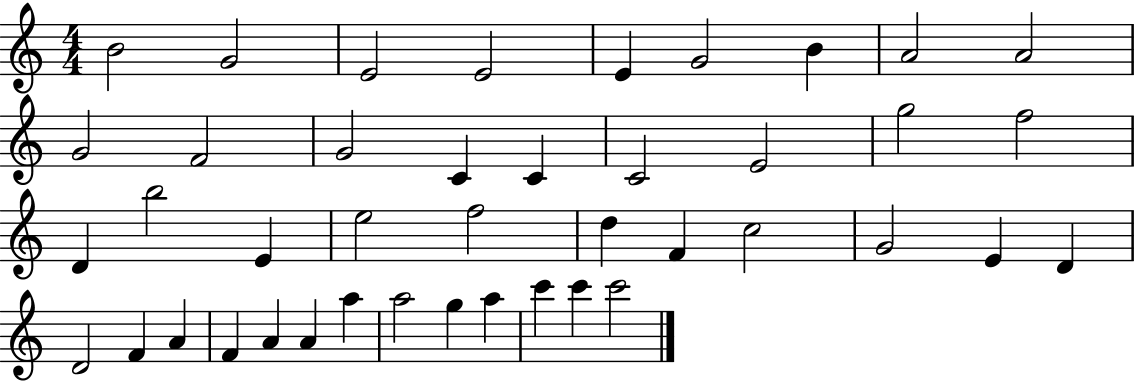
B4/h G4/h E4/h E4/h E4/q G4/h B4/q A4/h A4/h G4/h F4/h G4/h C4/q C4/q C4/h E4/h G5/h F5/h D4/q B5/h E4/q E5/h F5/h D5/q F4/q C5/h G4/h E4/q D4/q D4/h F4/q A4/q F4/q A4/q A4/q A5/q A5/h G5/q A5/q C6/q C6/q C6/h